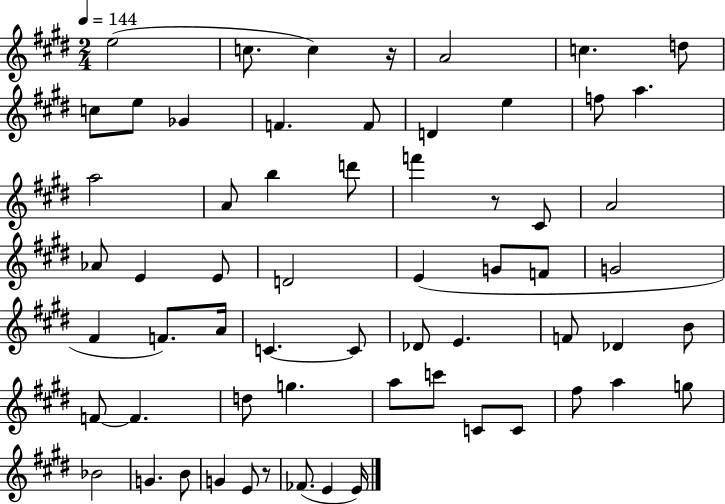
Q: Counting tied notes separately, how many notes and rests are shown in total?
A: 62